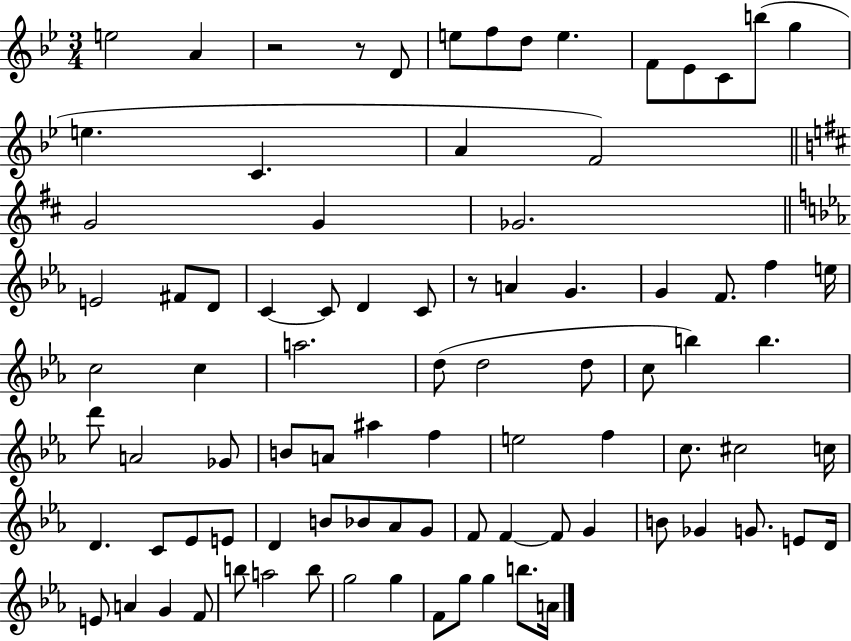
X:1
T:
M:3/4
L:1/8
K:Bb
=e4 A2 | z4 z D | =e f d =e3 | F E C (=b g2 |
=e3 C3 | A2 F4) ||
K:D
G4 G2 | _G6 ||
K:Cm
=E4 ^F D | C2- C D2 C | z =A2 G3 | G2 F3/2 f2 =e/2 |
c4 c2 | =a6 | (d d4 d | c =b2) =b3 |
d' =A4 _G | =B =A ^a2 f2 | =e4 f2 | c3/2 ^c4 =c/2 |
D3 C E =E | D2 =B _B A G | F F2- F G2 | =B _G2 =G3/2 =E D/2 |
=E =A2 G2 F | =b =a4 =b | g4 g2 | F g g2 =b3/2 =A/2 |]